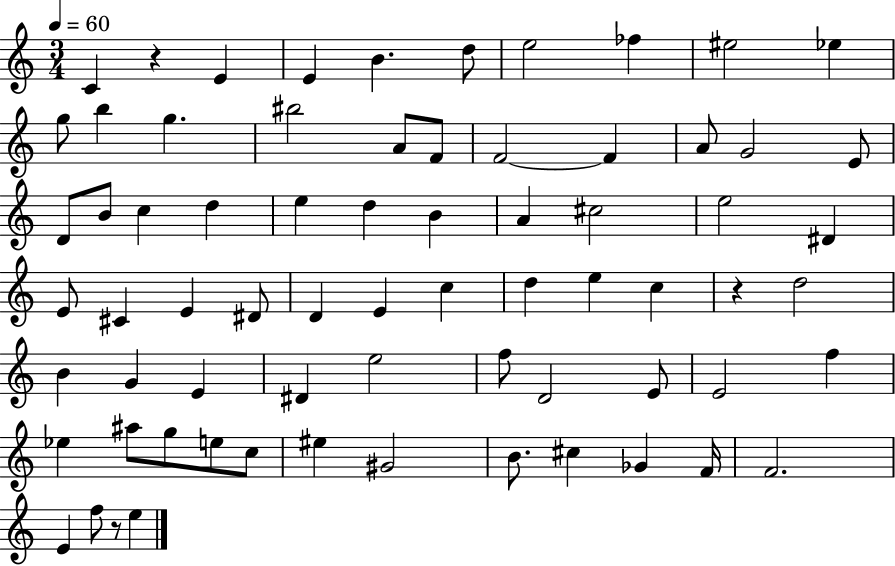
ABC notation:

X:1
T:
M:3/4
L:1/8
Q:1/4=60
K:C
C2 z2 E2 | E2 B3 d | e4 _f2 | ^e4 _e2 |
g b2 g3 | ^b4 A F | F4- F2 | A G4 E |
D B c2 d2 | e2 d2 B2 | A2 ^c4 | e4 ^D2 |
E ^C2 E2 ^D | D2 E2 c2 | d2 e2 c2 | z2 d4 |
B2 G2 E2 | ^D2 e4 | f D4 E | E4 f2 |
_e2 ^a g =e c | ^e2 ^G4 | B3/2 ^c2 _G2 F/2 | F6 |
E2 f z e2 |]